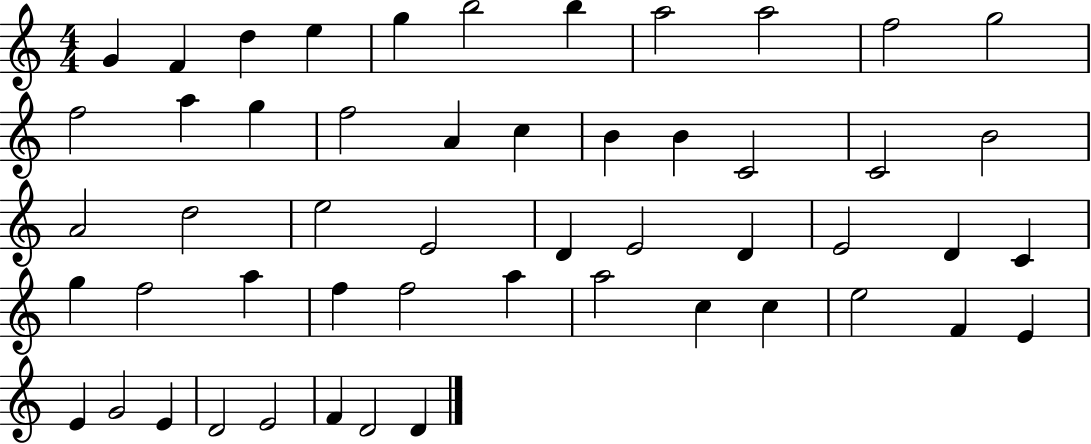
{
  \clef treble
  \numericTimeSignature
  \time 4/4
  \key c \major
  g'4 f'4 d''4 e''4 | g''4 b''2 b''4 | a''2 a''2 | f''2 g''2 | \break f''2 a''4 g''4 | f''2 a'4 c''4 | b'4 b'4 c'2 | c'2 b'2 | \break a'2 d''2 | e''2 e'2 | d'4 e'2 d'4 | e'2 d'4 c'4 | \break g''4 f''2 a''4 | f''4 f''2 a''4 | a''2 c''4 c''4 | e''2 f'4 e'4 | \break e'4 g'2 e'4 | d'2 e'2 | f'4 d'2 d'4 | \bar "|."
}